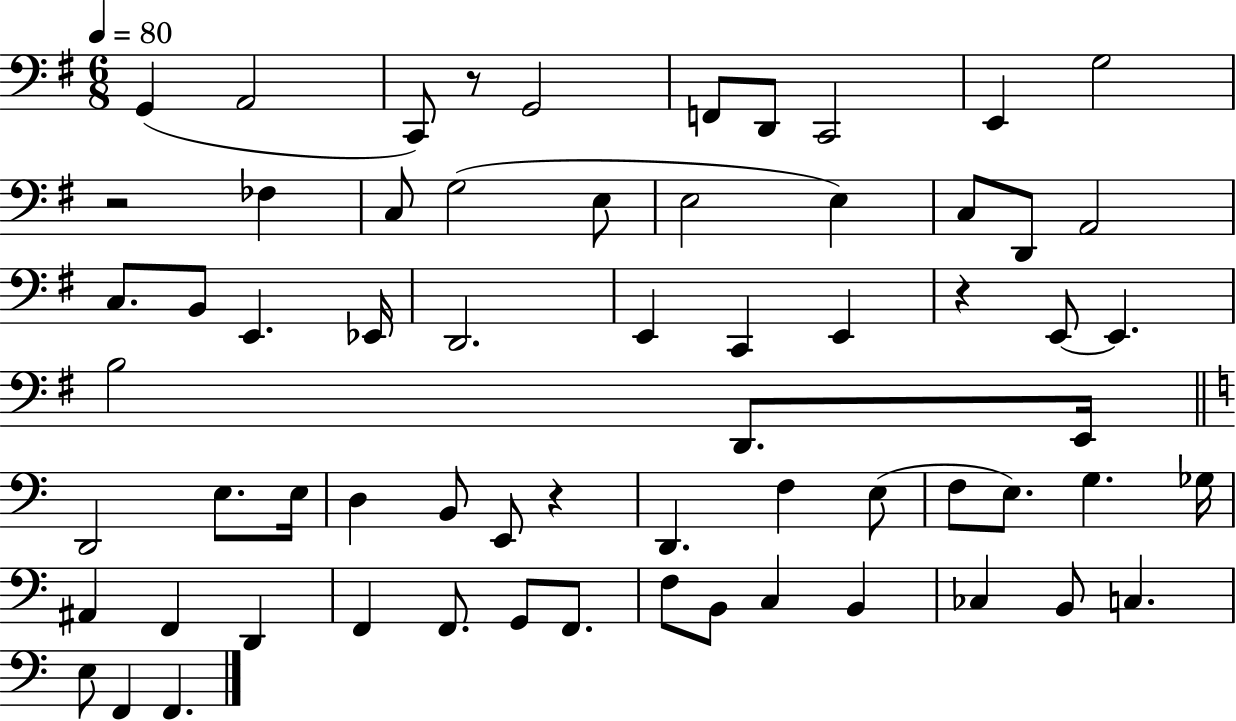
X:1
T:
M:6/8
L:1/8
Q:1/4=80
K:G clef=bass
(G,,2 A,,4 | C,,) z G,,4 | =F,, D,, C,,4 | E,,2 G,4 |
z4 _F,2 | C, (G,4 E, | E,4 E,2) | C, D,, A,,4 |
C,3/2 B,, E,,3 _E,,/2 | D,,6 | E,,2 C,,2 E,,2 | z2 E,,- E,,3 |
B,4 D,,3/2 E,,/2 ||
K:C clef=bass
D,,4 E,3/2 E,/2 | D,2 B,, E,, z2 | D,,3 F,2 (E, | F, E,3/2) G,3 _G,/2 |
^A,,2 F,,2 D,,2 | F,,2 F,,3/2 G,, F,,3/2 | F, B,, C,2 B,,2 | _C,2 B,, =C,3 |
E, F,,2 F,,3 |]